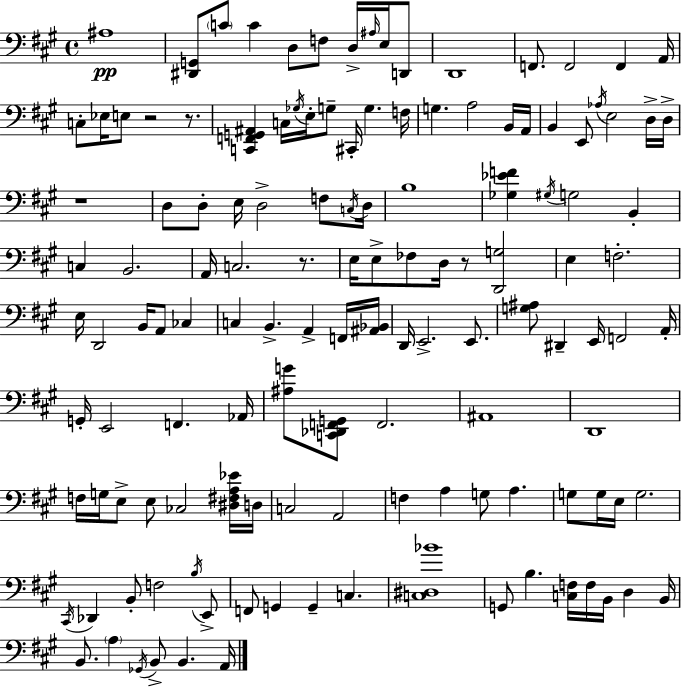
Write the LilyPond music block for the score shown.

{
  \clef bass
  \time 4/4
  \defaultTimeSignature
  \key a \major
  ais1\pp | <dis, g,>8 \parenthesize c'8 c'4 d8 f8 d16-> \grace { ais16 } e16 d,8 | d,1 | f,8. f,2 f,4 a,16 | \break c8-. ees16 e8 r2 r8. | <c, f, g, ais,>4 c16 \acciaccatura { ges16 } e16-. g8-- cis,16-. g4. f16 | g4. a2 b,16 a,16 | b,4 e,8 \acciaccatura { aes16 } e2 d16-> d16-> | \break r1 | d8 d8-. e16 d2-> f8 \acciaccatura { c16 } d16 | b1 | <ges ees' f'>4 \acciaccatura { gis16 } g2 b,4-. | \break c4 b,2. | a,16 c2. r8. | e16 e8-> fes8 d16 r8 <d, g>2 | e4 f2.-. | \break e16 d,2 b,16 a,8 ces4 | c4 b,4.-> a,4-> f,16 <ais, bes,>16 | d,16 e,2.-> e,8. | <g ais>8 dis,4-- e,16 f,2 a,16-. | \break g,16-. e,2 f,4. aes,16 | <ais g'>8 <c, des, f, g,>8 f,2. | ais,1 | d,1 | \break f16 g16 e8-> e8 ces2 <dis fis a ees'>16 d16 | c2 a,2 | f4 a4 g8 a4. | g8 g16 e16 g2. | \break \acciaccatura { cis,16 } des,4 b,8-. f2 \acciaccatura { b16 } e,8-> | f,8 g,4 g,4-- c4. | <c dis bes'>1 | g,8 b4. <c f>16 f16 b,16 d4 b,16 | \break b,8. \parenthesize a4 \acciaccatura { ges,16 } b,8-> b,4. a,16 | \bar "|."
}